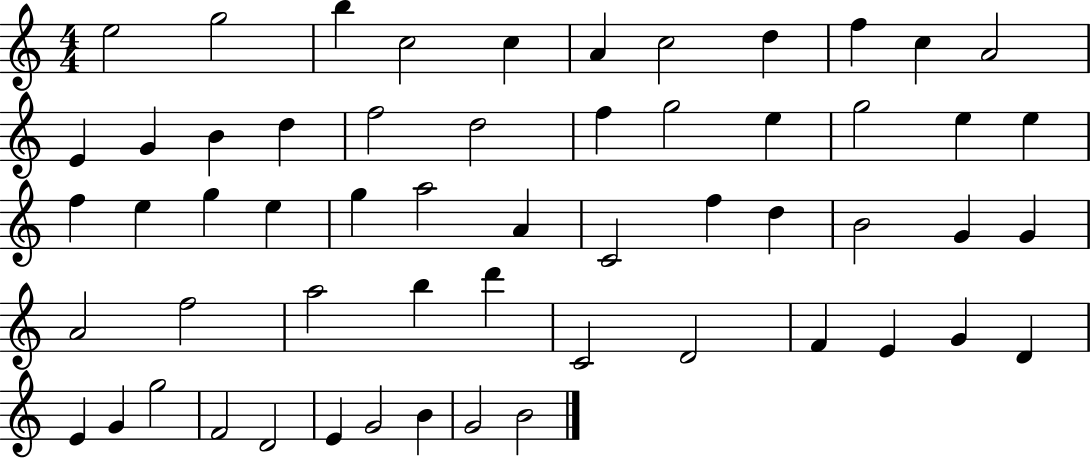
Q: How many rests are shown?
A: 0